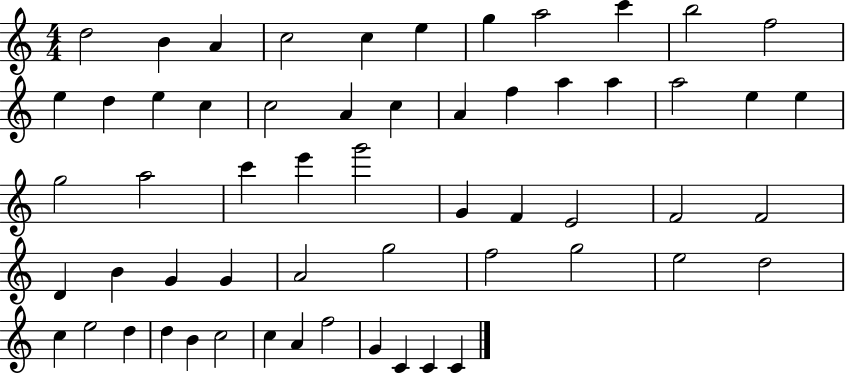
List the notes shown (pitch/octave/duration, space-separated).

D5/h B4/q A4/q C5/h C5/q E5/q G5/q A5/h C6/q B5/h F5/h E5/q D5/q E5/q C5/q C5/h A4/q C5/q A4/q F5/q A5/q A5/q A5/h E5/q E5/q G5/h A5/h C6/q E6/q G6/h G4/q F4/q E4/h F4/h F4/h D4/q B4/q G4/q G4/q A4/h G5/h F5/h G5/h E5/h D5/h C5/q E5/h D5/q D5/q B4/q C5/h C5/q A4/q F5/h G4/q C4/q C4/q C4/q